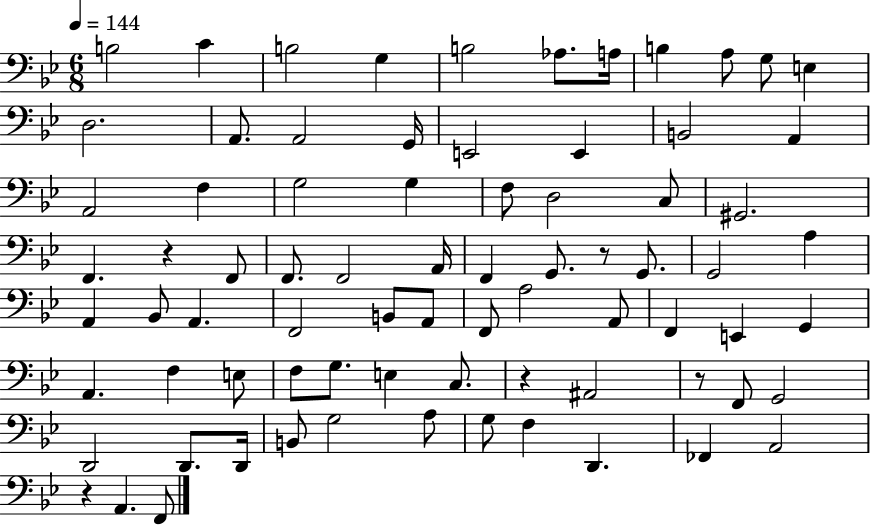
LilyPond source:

{
  \clef bass
  \numericTimeSignature
  \time 6/8
  \key bes \major
  \tempo 4 = 144
  b2 c'4 | b2 g4 | b2 aes8. a16 | b4 a8 g8 e4 | \break d2. | a,8. a,2 g,16 | e,2 e,4 | b,2 a,4 | \break a,2 f4 | g2 g4 | f8 d2 c8 | gis,2. | \break f,4. r4 f,8 | f,8. f,2 a,16 | f,4 g,8. r8 g,8. | g,2 a4 | \break a,4 bes,8 a,4. | f,2 b,8 a,8 | f,8 a2 a,8 | f,4 e,4 g,4 | \break a,4. f4 e8 | f8 g8. e4 c8. | r4 ais,2 | r8 f,8 g,2 | \break d,2 d,8. d,16 | b,8 g2 a8 | g8 f4 d,4. | fes,4 a,2 | \break r4 a,4. f,8 | \bar "|."
}